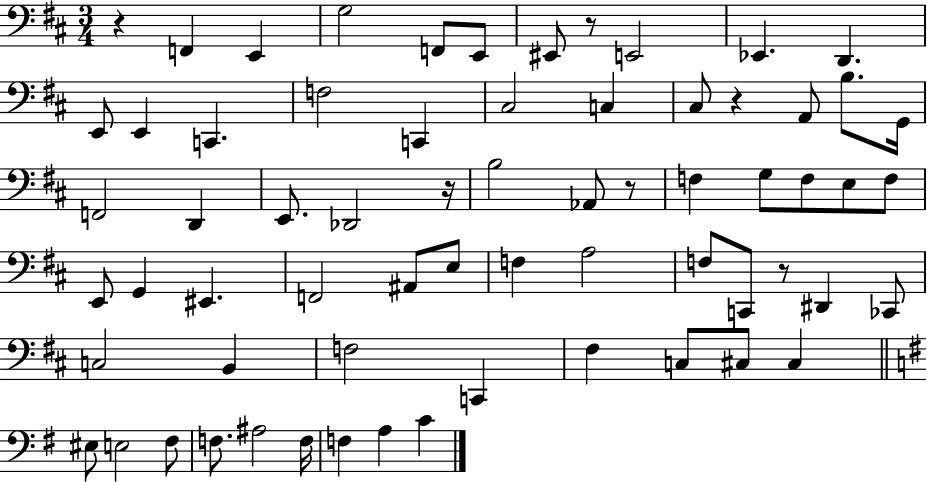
X:1
T:
M:3/4
L:1/8
K:D clef=bass
z2 =F,,2 E,,2 | G,4 =F,, E,, | ^E,, z =E,,4 | _E,,3 D,,3 |
E,, E,,2 =C,,3 | =F,4 =C,,2 | C,4 =C,2 | C, z2 A,, B,3/2 G,,/2 |
=F,,4 D,,2 | E,,3/2 _D,,4 z/2 | B,4 _A,, z | =F,2 G, =F, E, =F, |
E,, G,,2 ^E,,3 | =F,,4 ^A,, E, | =F,2 A,4 | =F, =C,, z ^D,,2 _C,, |
=C,4 B,,2 | =F,4 =C,,2 | F,2 =C, ^C, ^C,2 ||
K:G clef=bass
^E, =E,4 F, | =F,3/2 ^A,4 =F,/2 | =F,2 A,2 C2 |]